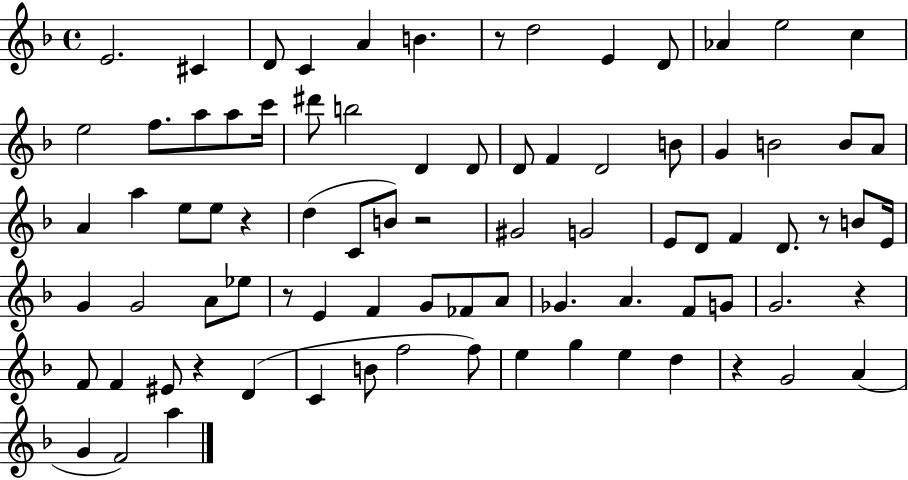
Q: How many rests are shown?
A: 8